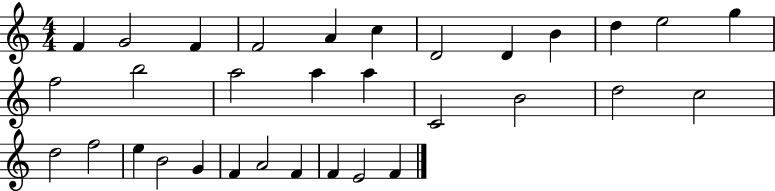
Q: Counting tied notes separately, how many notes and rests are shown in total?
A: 32